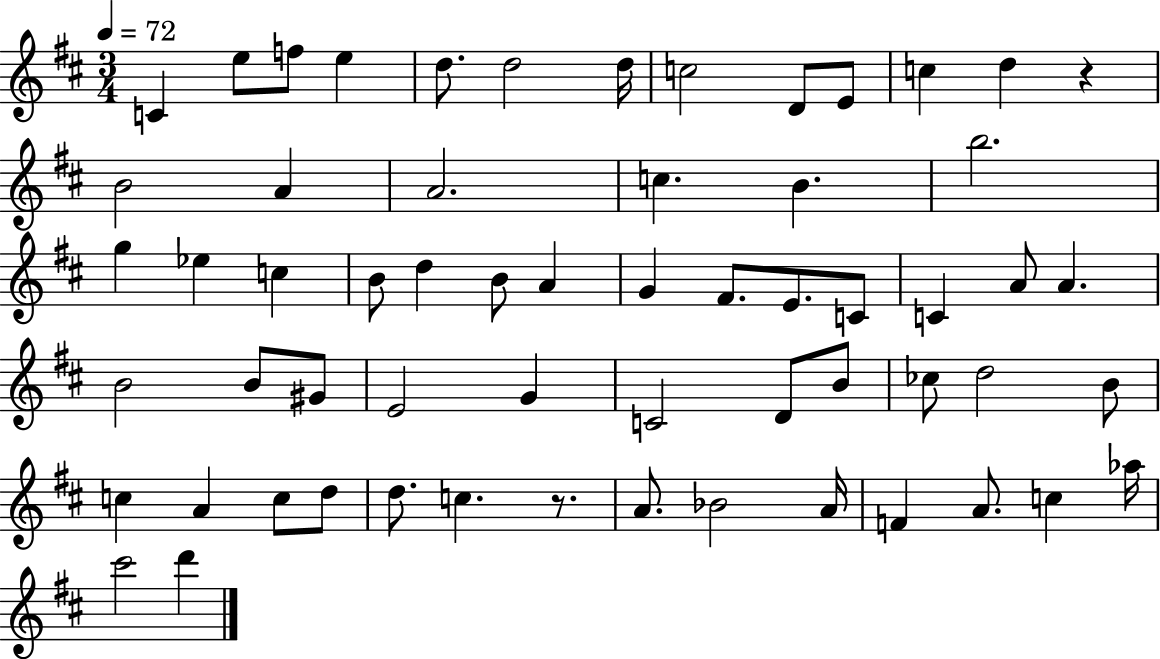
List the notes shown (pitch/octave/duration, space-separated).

C4/q E5/e F5/e E5/q D5/e. D5/h D5/s C5/h D4/e E4/e C5/q D5/q R/q B4/h A4/q A4/h. C5/q. B4/q. B5/h. G5/q Eb5/q C5/q B4/e D5/q B4/e A4/q G4/q F#4/e. E4/e. C4/e C4/q A4/e A4/q. B4/h B4/e G#4/e E4/h G4/q C4/h D4/e B4/e Cb5/e D5/h B4/e C5/q A4/q C5/e D5/e D5/e. C5/q. R/e. A4/e. Bb4/h A4/s F4/q A4/e. C5/q Ab5/s C#6/h D6/q